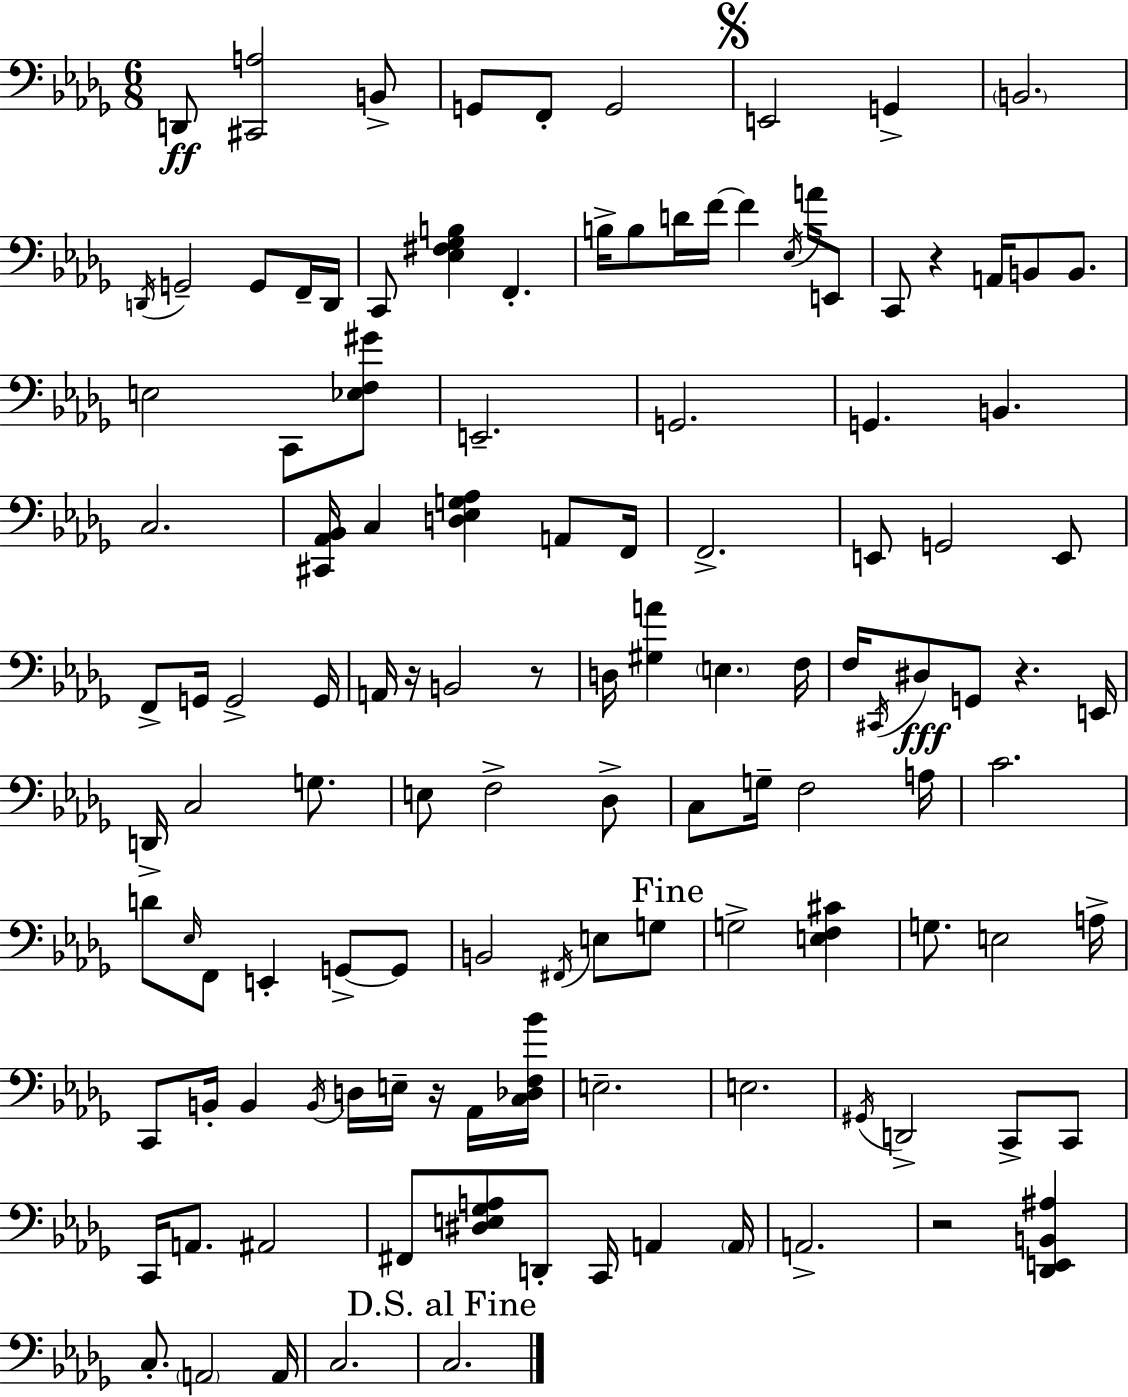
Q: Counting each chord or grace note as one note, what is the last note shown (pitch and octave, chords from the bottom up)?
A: C3